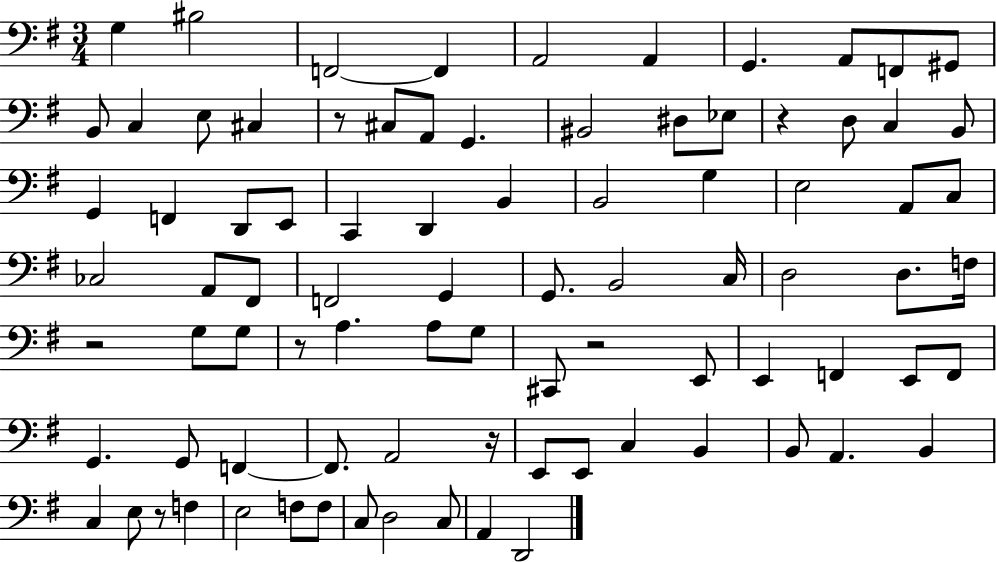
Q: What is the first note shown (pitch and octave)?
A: G3